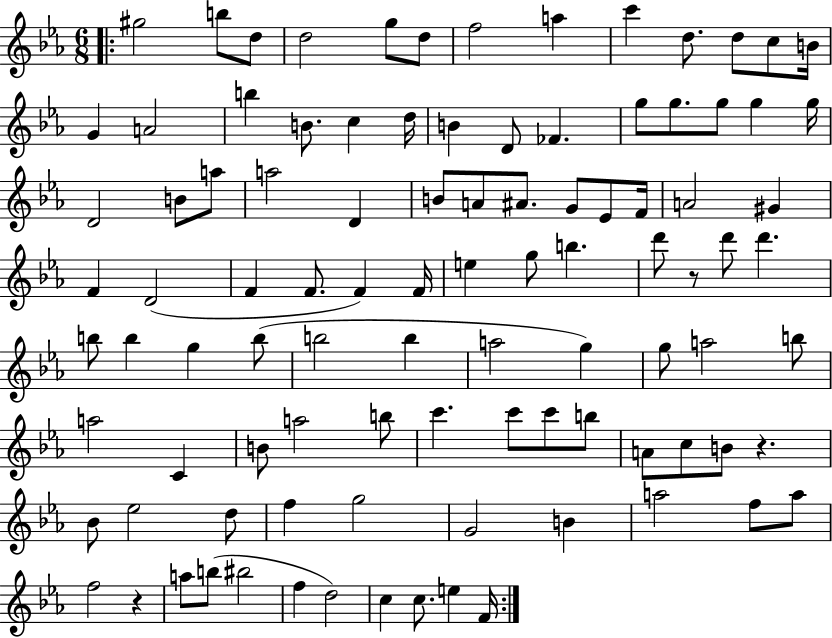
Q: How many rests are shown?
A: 3